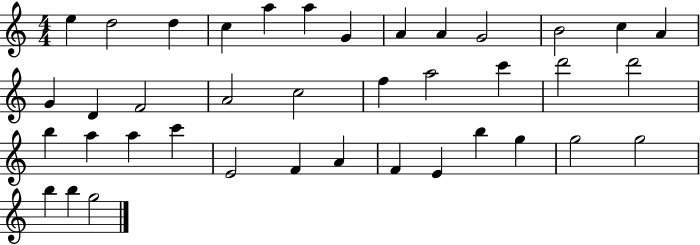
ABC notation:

X:1
T:
M:4/4
L:1/8
K:C
e2 d4 d2 | c2 a2 a2 G2 | A2 A2 G4 | B4 c2 A2 |
G2 D2 F4 | A4 c4 | f2 a4 c'2 | d'4 d'4 |
b2 a2 a2 c'2 | E4 F2 A2 | F2 E2 b2 g2 | g4 g4 |
b2 b2 g4 |]